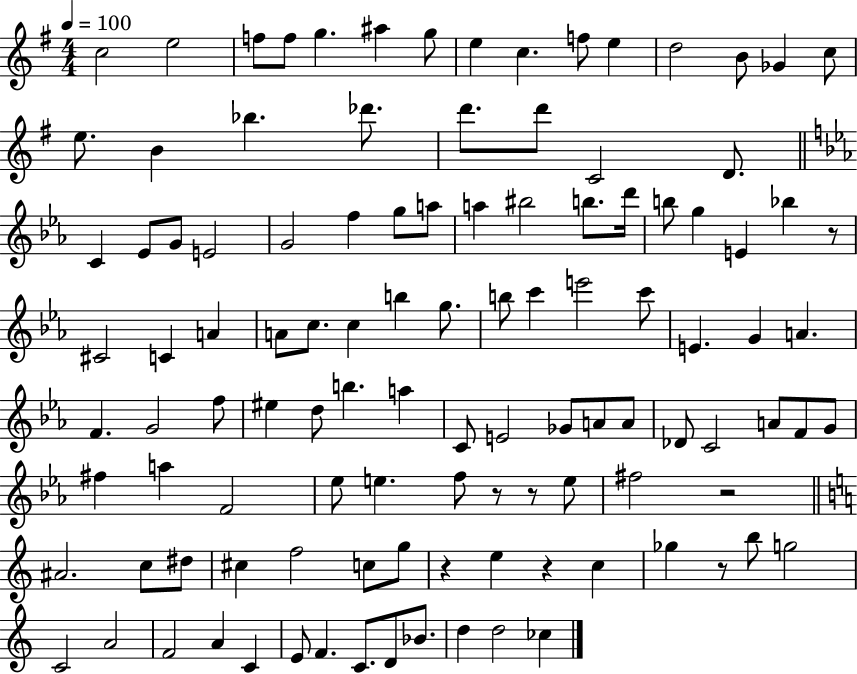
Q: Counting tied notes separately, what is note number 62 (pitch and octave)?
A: C4